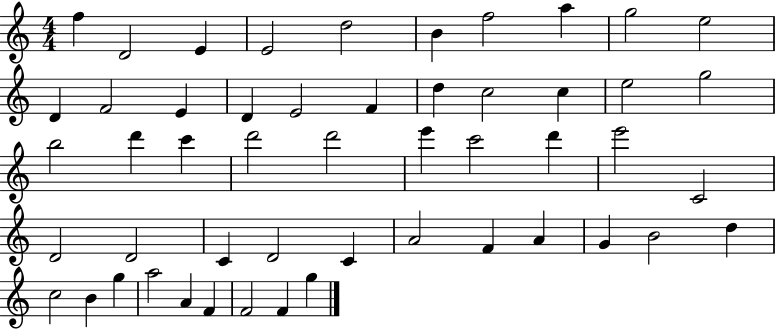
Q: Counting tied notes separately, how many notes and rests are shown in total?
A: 51